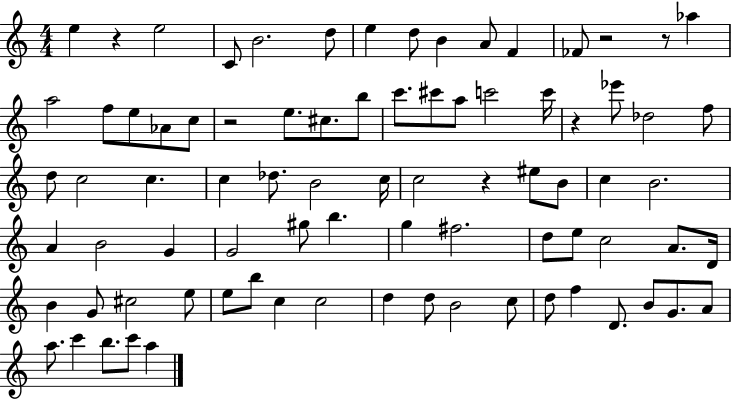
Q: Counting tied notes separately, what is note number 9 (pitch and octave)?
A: A4